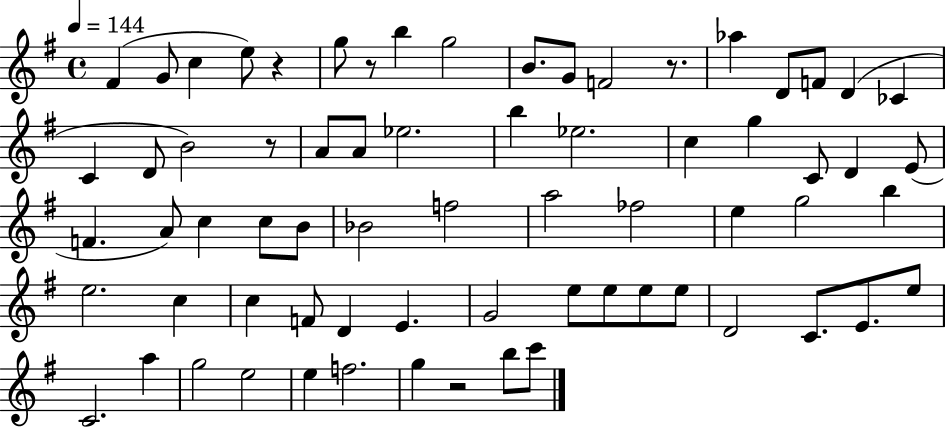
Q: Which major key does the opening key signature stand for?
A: G major